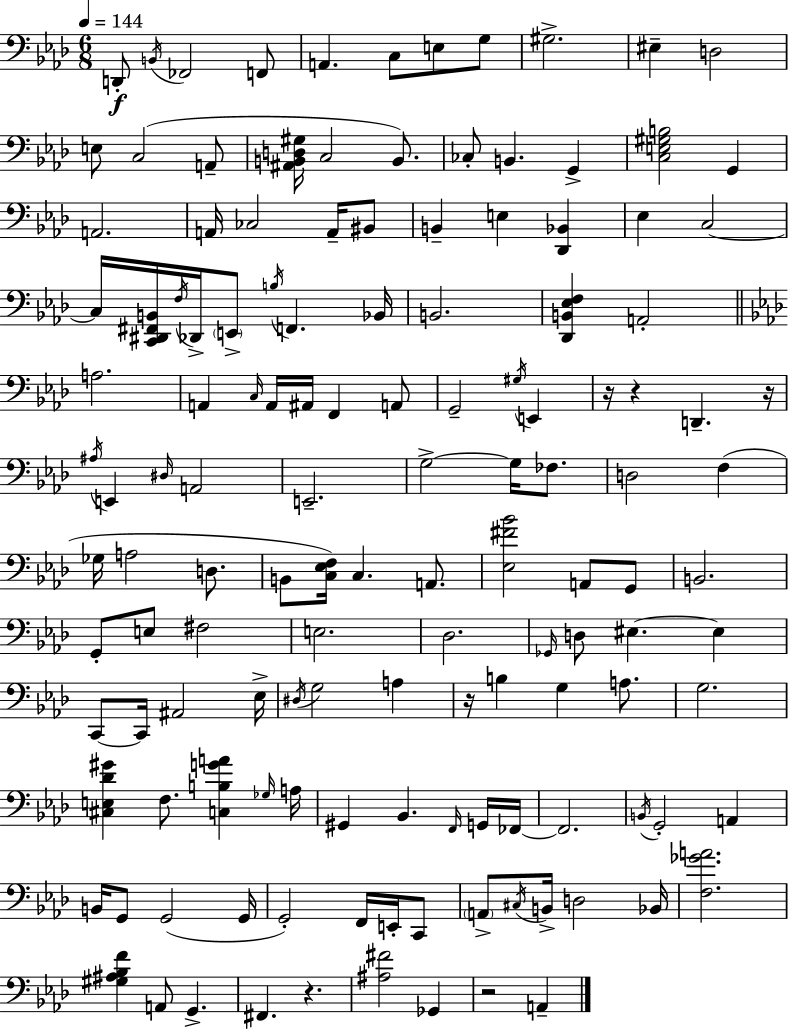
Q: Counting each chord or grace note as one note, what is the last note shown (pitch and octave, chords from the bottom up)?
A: A2